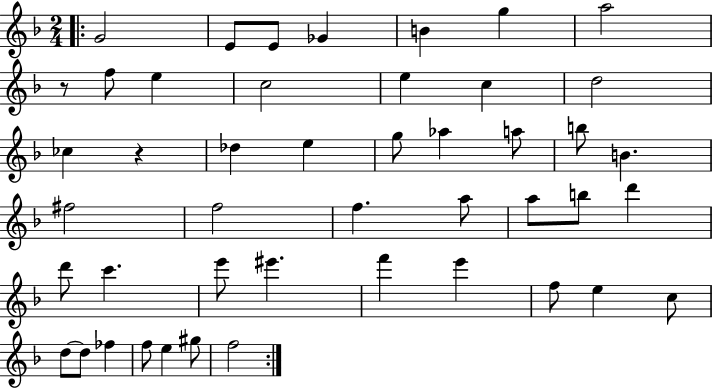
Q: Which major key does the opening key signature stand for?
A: F major